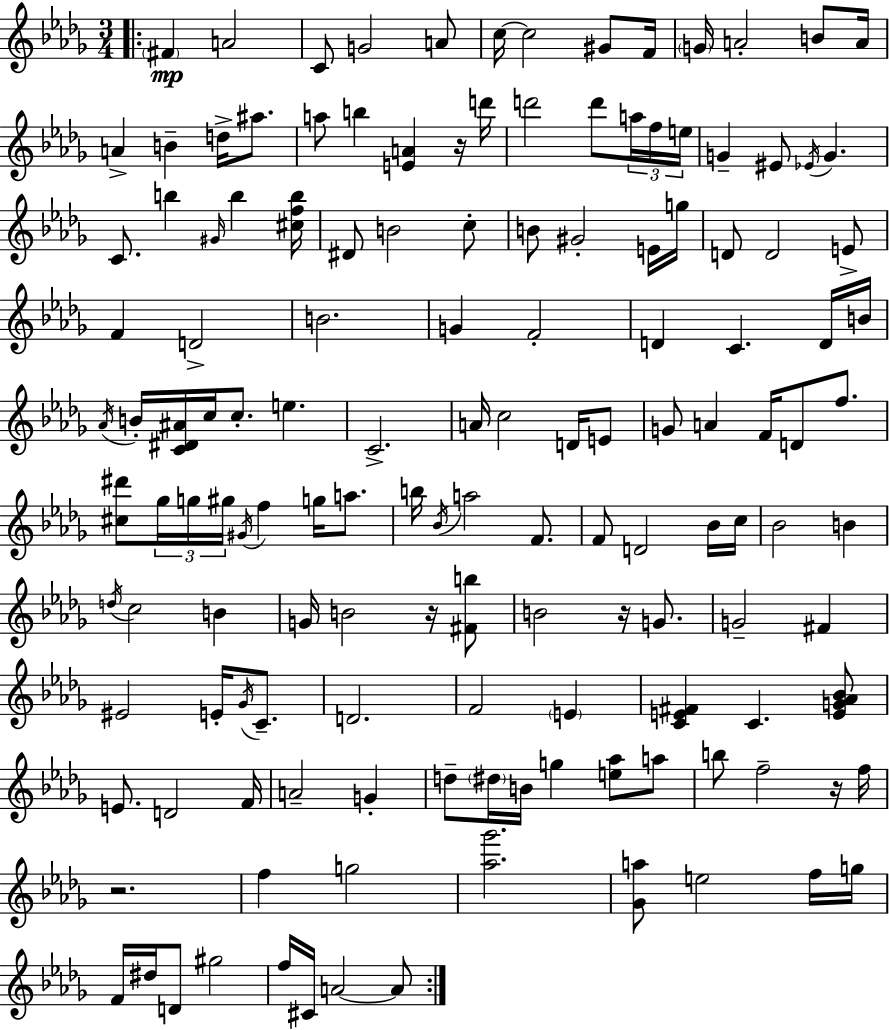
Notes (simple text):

F#4/q A4/h C4/e G4/h A4/e C5/s C5/h G#4/e F4/s G4/s A4/h B4/e A4/s A4/q B4/q D5/s A#5/e. A5/e B5/q [E4,A4]/q R/s D6/s D6/h D6/e 3(A5/s F5/s E5/s) G4/q E#4/e {Eb4/s} G4/q. C4/e. B5/q {G#4/s} B5/q [C#5,F5,B5]/s D#4/e B4/h C5/e B4/e G#4/h E4/s G5/s D4/e D4/h E4/e F4/q D4/h B4/h. G4/q F4/h D4/q C4/q. D4/s B4/s {Ab4/s} B4/s [C4,D#4,A#4]/s C5/s C5/e. E5/q. C4/h. A4/s C5/h D4/s E4/e G4/e A4/q F4/s D4/e F5/e. [C#5,D#6]/e 3(Gb5/s G5/s G#5/s) {G#4/s} F5/q G5/s A5/e. B5/s {Bb4/s} A5/h F4/e. F4/e D4/h Bb4/s C5/s Bb4/h B4/q {D5/s} C5/h B4/q G4/s B4/h R/s [F#4,B5]/e B4/h R/s G4/e. G4/h F#4/q E#4/h E4/s {Gb4/s} C4/e. D4/h. F4/h E4/q [C4,E4,F#4]/q C4/q. [E4,G4,Ab4,Bb4]/e E4/e. D4/h F4/s A4/h G4/q D5/e D#5/s B4/s G5/q [E5,Ab5]/e A5/e B5/e F5/h R/s F5/s R/h. F5/q G5/h [Ab5,Gb6]/h. [Gb4,A5]/e E5/h F5/s G5/s F4/s D#5/s D4/e G#5/h F5/s C#4/s A4/h A4/e